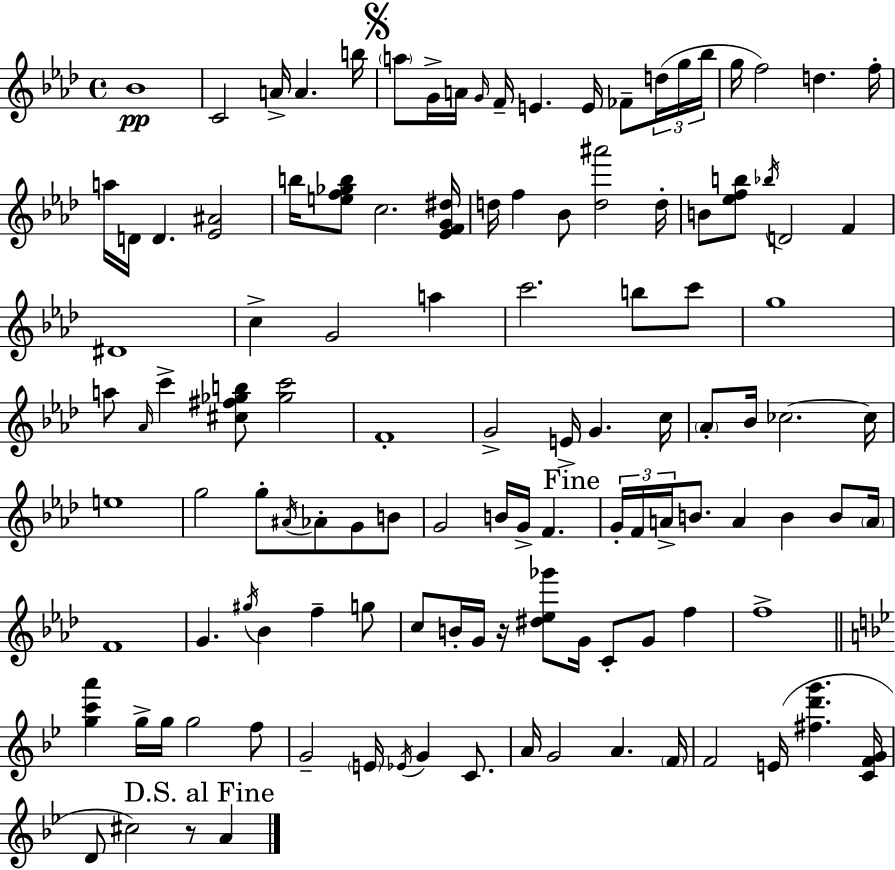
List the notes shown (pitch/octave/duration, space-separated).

Bb4/w C4/h A4/s A4/q. B5/s A5/e G4/s A4/s {G4/s} F4/s E4/q. E4/s Fb4/e 3(D5/s G5/s Bb5/s) G5/s F5/h D5/q. F5/s A5/s D4/s D4/q. [Eb4,A#4]/h B5/s [E5,F5,Gb5,B5]/e C5/h. [Eb4,F4,G4,D#5]/s D5/s F5/q Bb4/e [D5,A#6]/h D5/s B4/e [Eb5,F5,B5]/e {Bb5/s} D4/h F4/q D#4/w C5/q G4/h A5/q C6/h. B5/e C6/e G5/w A5/e {Ab4/s} C6/q [C#5,F#5,Gb5,B5]/e [Gb5,C6]/h F4/w G4/h E4/s G4/q. C5/s Ab4/e Bb4/s Cb5/h. Cb5/s E5/w G5/h G5/e {A#4/s} Ab4/e G4/e B4/e G4/h B4/s G4/s F4/q. 3(G4/s F4/s A4/s) B4/e. A4/q B4/q B4/e A4/s F4/w G4/q. {G#5/s} Bb4/q F5/q G5/e C5/e B4/s G4/s R/s [D#5,Eb5,Gb6]/e G4/s C4/e G4/e F5/q F5/w [G5,C6,A6]/q G5/s G5/s G5/h F5/e G4/h E4/s {Eb4/s} G4/q C4/e. A4/s G4/h A4/q. F4/s F4/h E4/s [F#5,D6,G6]/q. [C4,F4,G4]/s D4/e C#5/h R/e A4/q